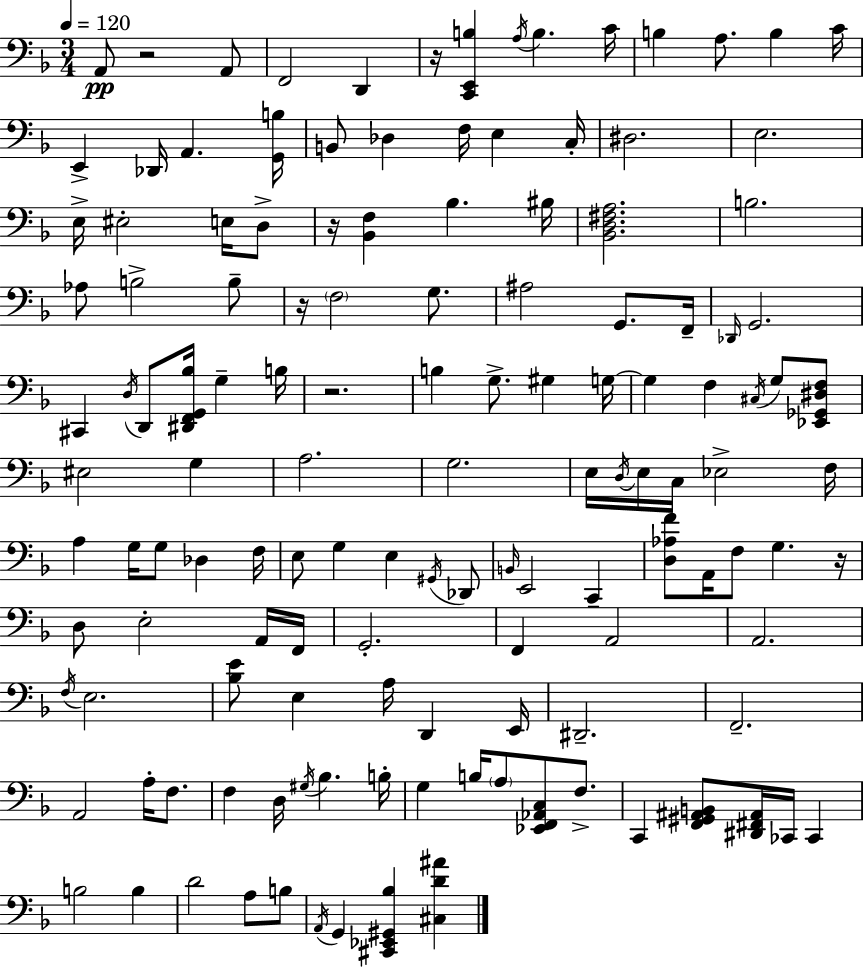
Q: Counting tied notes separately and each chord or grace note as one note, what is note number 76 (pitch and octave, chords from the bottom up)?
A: G#2